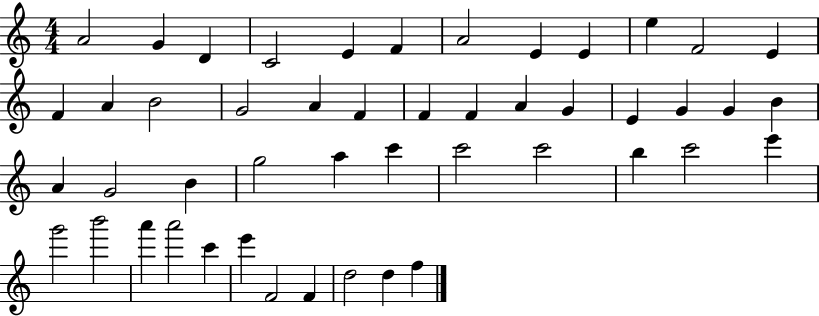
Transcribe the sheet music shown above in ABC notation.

X:1
T:
M:4/4
L:1/8
K:C
A4 G2 D2 | C4 E2 F2 | A4 E2 E2 | e2 F4 E2 |
F2 A2 B4 | G4 A2 F2 | F2 F2 A2 G2 | E2 G2 G2 B2 |
A2 G4 B2 | g4 a2 c'2 | c'4 c'4 | b2 c'4 e'2 |
g'4 b'4 | a'2 a'4 c'2 | e'2 F4 F2 | d4 d2 f2 |]